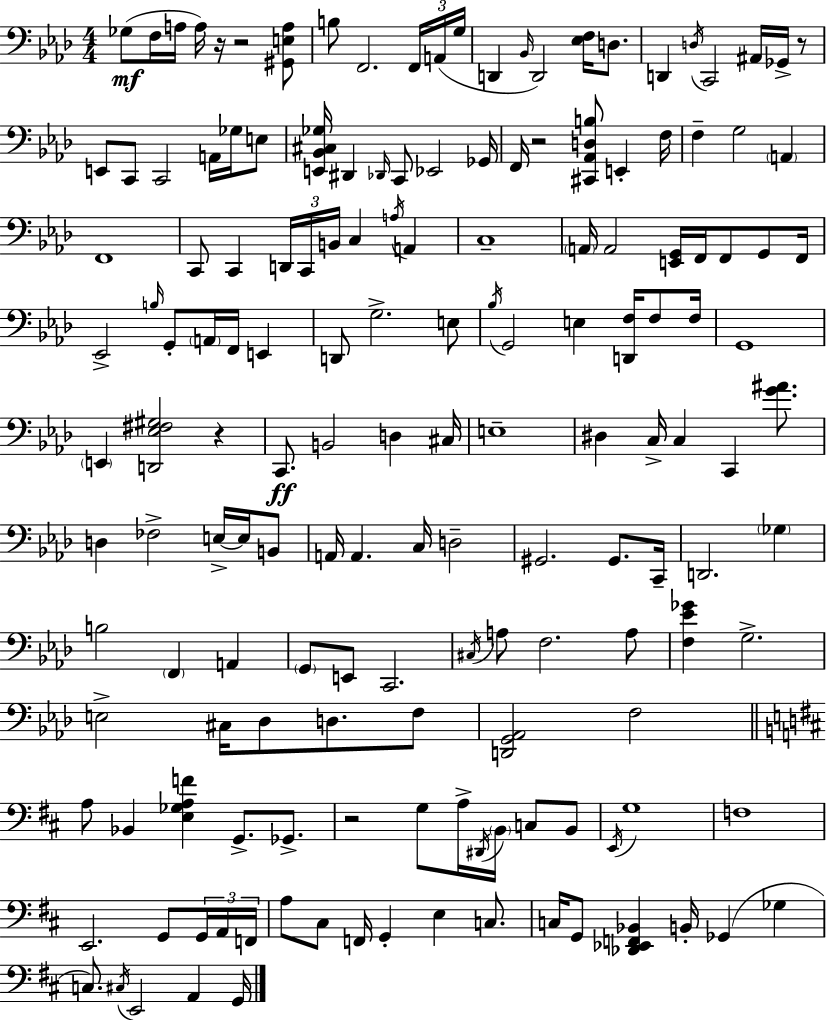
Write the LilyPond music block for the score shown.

{
  \clef bass
  \numericTimeSignature
  \time 4/4
  \key f \minor
  ges8(\mf f16 a16 a16) r16 r2 <gis, e a>8 | b8 f,2. \tuplet 3/2 { f,16 a,16( g16 } | d,4 \grace { bes,16 } d,2) <ees f>16 d8. | d,4 \acciaccatura { d16 } c,2 ais,16 ges,16-> r8 | \break e,8 c,8 c,2 a,16 ges16 e8 | <e, bes, cis ges>16 dis,4 \grace { des,16 } c,8 ees,2 ges,16 | f,16 r2 <cis, aes, d b>8 e,4-. f16 | f4-- g2 \parenthesize a,4 | \break f,1 | c,8 c,4 \tuplet 3/2 { d,16 c,16 b,16 } c4 \acciaccatura { a16 } a,4 | c1-- | \parenthesize a,16 a,2 <e, g,>16 f,16 f,8 g,8 f,16 | \break ees,2-> \grace { b16 } g,8-. \parenthesize a,16 f,16 e,4 | d,8 g2.-> e8 | \acciaccatura { bes16 } g,2 e4 <d, f>16 f8 f16 | g,1 | \break \parenthesize e,4 <d, ees fis gis>2 r4 | c,8.\ff b,2 d4 cis16 | e1-- | dis4 c16-> c4 c,4 <g' ais'>8. | \break d4 fes2-> e16->~ e16 b,8 | a,16 a,4. c16 d2-- | gis,2. gis,8. c,16-- | d,2. \parenthesize ges4 | \break b2 \parenthesize f,4 a,4 | \parenthesize g,8 e,8 c,2. | \acciaccatura { cis16 } a8 f2. a8 | <f ees' ges'>4 g2.-> | \break e2-> cis16 des8 d8. f8 | <d, g, aes,>2 f2 | \bar "||" \break \key d \major a8 bes,4 <e ges a f'>4 g,8.-> ges,8.-> | r2 g8 a16-> \acciaccatura { dis,16 } \parenthesize b,16 c8 b,8 | \acciaccatura { e,16 } g1 | f1 | \break e,2. g,8 \tuplet 3/2 { g,16 a,16 f,16 } | a8 cis8 f,16 g,4-. e4 c8. | c16 g,8 <des, ees, f, bes,>4 b,16-. ges,4( ges4 | c8.) \acciaccatura { cis16 } e,2 a,4 g,16 | \break \bar "|."
}